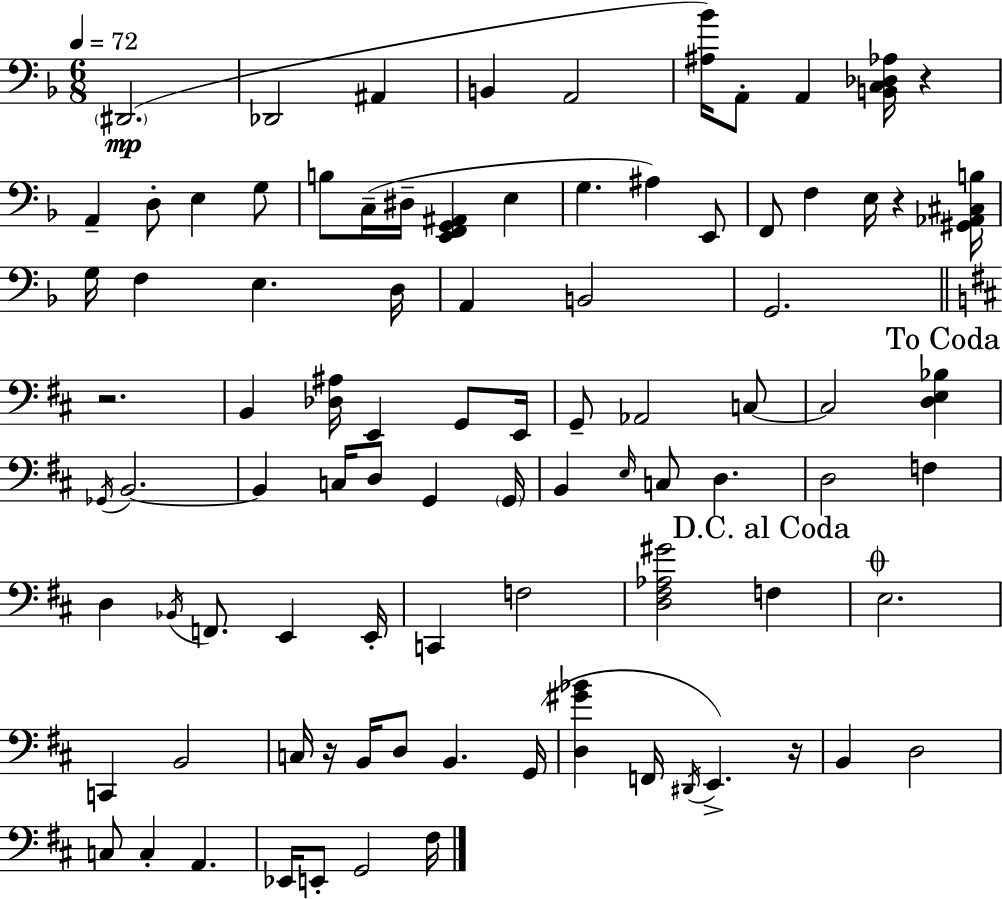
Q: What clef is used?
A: bass